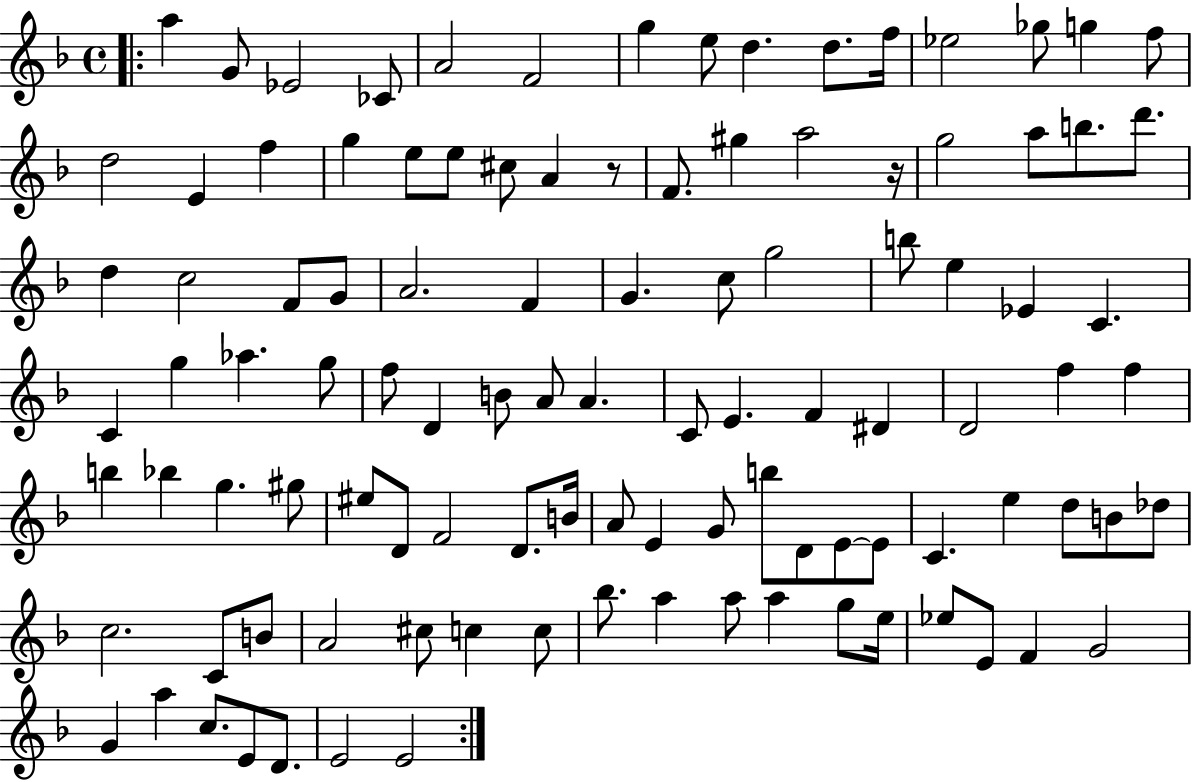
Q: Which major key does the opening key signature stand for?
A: F major